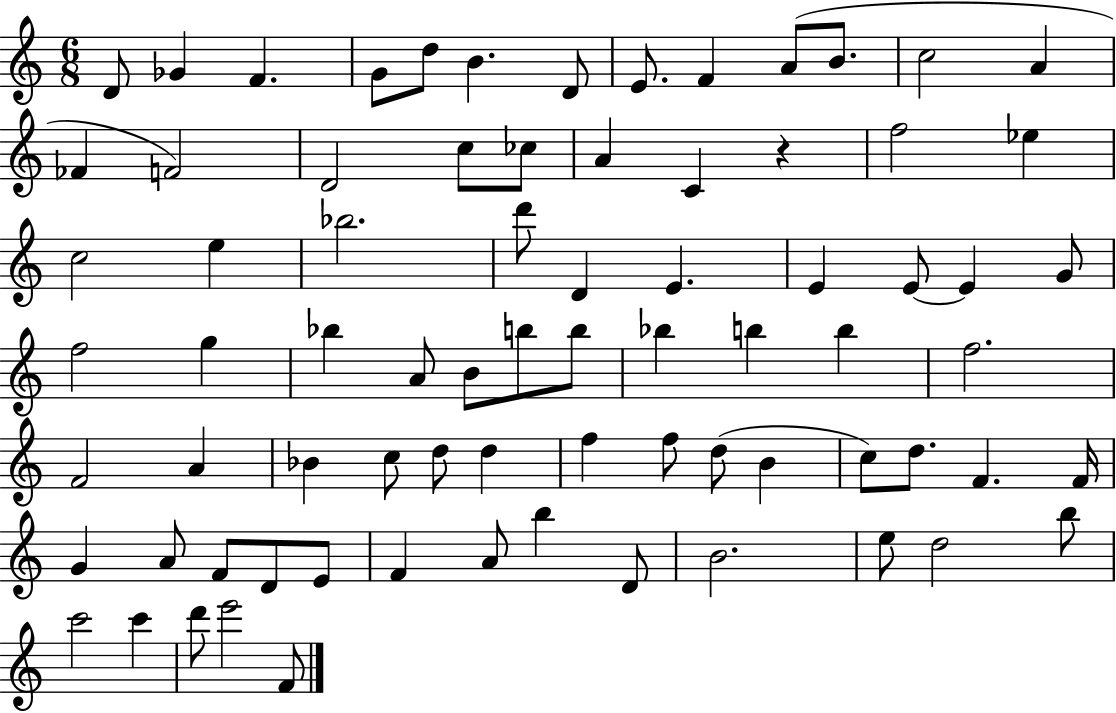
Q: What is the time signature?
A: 6/8